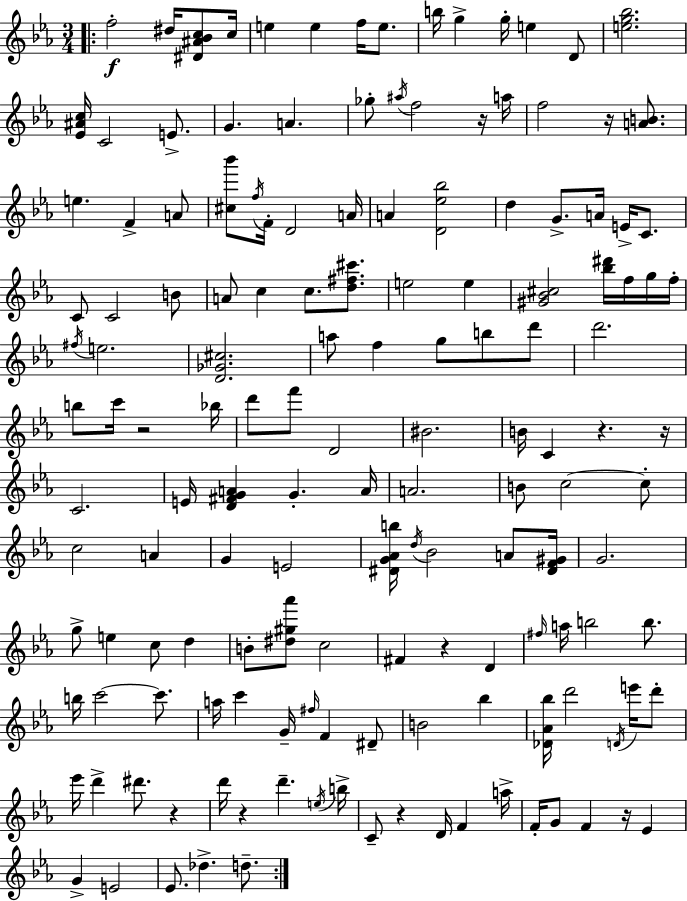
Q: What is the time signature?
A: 3/4